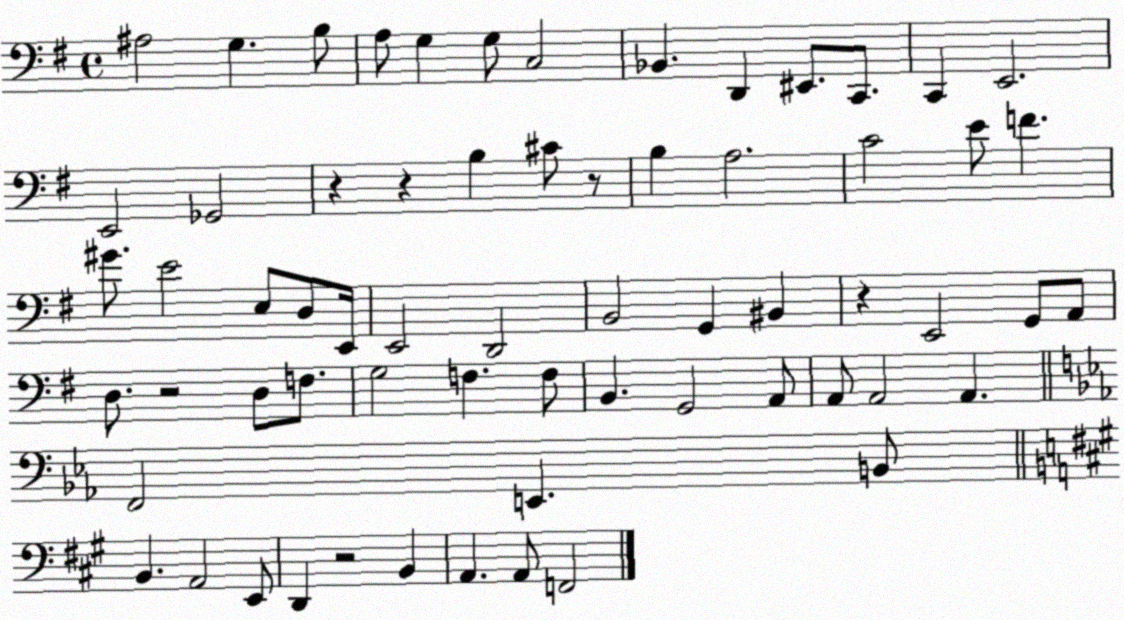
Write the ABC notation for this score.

X:1
T:
M:C
L:1/8
K:G clef=bass
^A,4 G,3 B, | A, G,2 G, C,4 | _B,,3 D,,2 ^E,,3/2 C,,3/2 | C,,2 E,,6 |
E,,4 _G,,4 | z2 z2 B,2 ^C z | B,2 A,6 | C4 E =F3 |
^G3/2 E4 E, D, E,,/2 | E,,4 D,,4 | B,,4 G,,2 ^B,,2 | z2 E,,4 G,, A,, |
D,3/2 z4 D, =F,3/2 | G,4 =F,3 =F, | B,,3 G,,4 A,, | A,, A,,4 A,,3 ||
K:Cm clef=bass
F,,4 =E,,3 =B,, ||
K:A clef=bass
B,,3 A,,4 E,, | D,,2 z4 B,,2 | A,,3 A,, =F,,4 |]